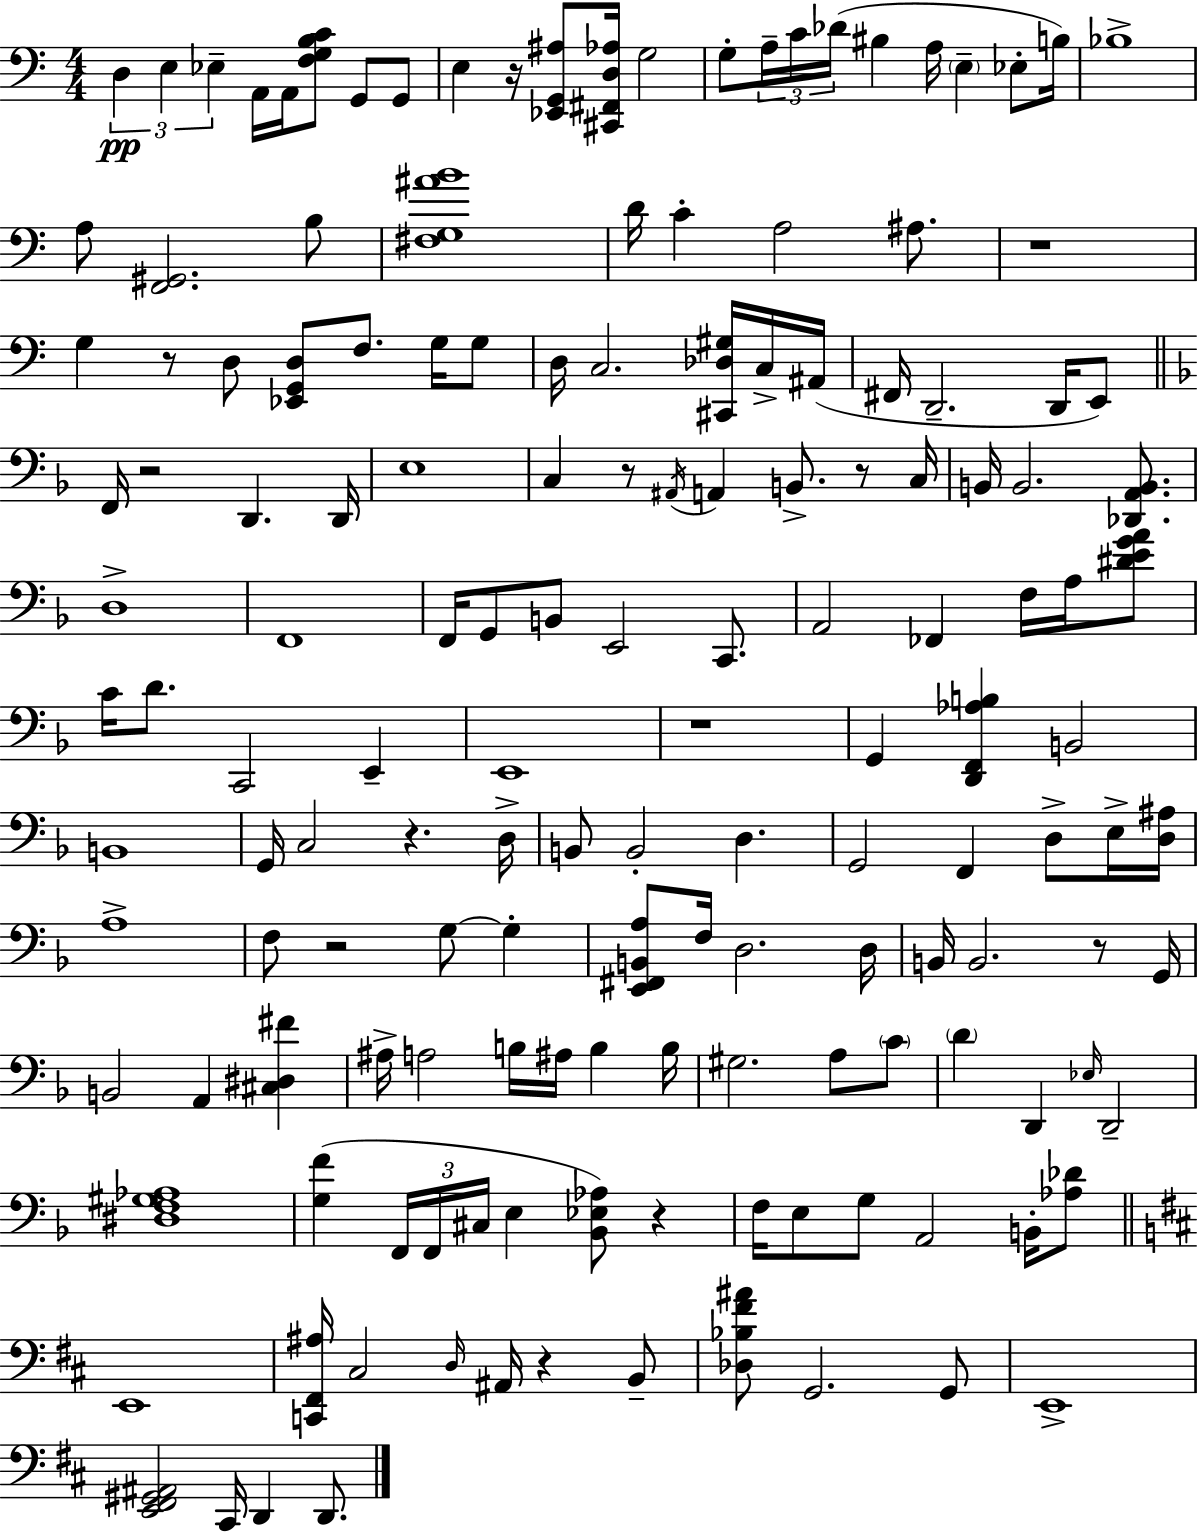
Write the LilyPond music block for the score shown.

{
  \clef bass
  \numericTimeSignature
  \time 4/4
  \key c \major
  \tuplet 3/2 { d4\pp e4 ees4-- } a,16 a,16 <f g b c'>8 g,8 g,8 | e4 r16 <ees, g, ais>8 <cis, fis, d aes>16 g2 | g8-. \tuplet 3/2 { a16-- c'16 des'16( } bis4 a16 \parenthesize e4-- ees8-. b16) | bes1-> | \break a8 <f, gis,>2. b8 | <fis g ais' b'>1 | d'16 c'4-. a2 ais8. | r1 | \break g4 r8 d8 <ees, g, d>8 f8. g16 g8 | d16 c2. <cis, des gis>16 c16-> ais,16( | fis,16 d,2.-- d,16 e,8) | \bar "||" \break \key f \major f,16 r2 d,4. d,16 | e1 | c4 r8 \acciaccatura { ais,16 } a,4 b,8.-> r8 c16 | b,16 b,2. <des, a, b,>8. | \break d1-> | f,1 | f,16 g,8 b,8 e,2 c,8. | a,2 fes,4 f16 a16 <dis' e' g' a'>8 | \break c'16 d'8. c,2 e,4-- | e,1 | r1 | g,4 <d, f, aes b>4 b,2 | \break b,1 | g,16 c2 r4. d16-> | b,8 b,2-. d4. | g,2 f,4 d8-> e16-> <d ais>16 | \break a1-> | f8 r2 g8~ g4-. | <e, fis, b, a>8 f16 d2. d16 | b,16 b,2. r8 g,16 | \break b,2 a,4 <cis dis fis'>4 | ais16-> a2 b16 ais16 b4 b16 | gis2. a8 \parenthesize c'8 | \parenthesize d'4 d,4 \grace { ees16 } d,2-- | \break <dis f gis aes>1 | <g f'>4( \tuplet 3/2 { f,16 f,16 cis16 } e4 <bes, ees aes>8) r4 | f16 e8 g8 a,2 b,16-. <aes des'>8 | \bar "||" \break \key b \minor e,1 | <c, fis, ais>16 cis2 \grace { d16 } ais,16 r4 b,8-- | <des bes fis' ais'>8 g,2. g,8 | e,1-> | \break <e, fis, gis, ais,>2 cis,16 d,4 d,8. | \bar "|."
}